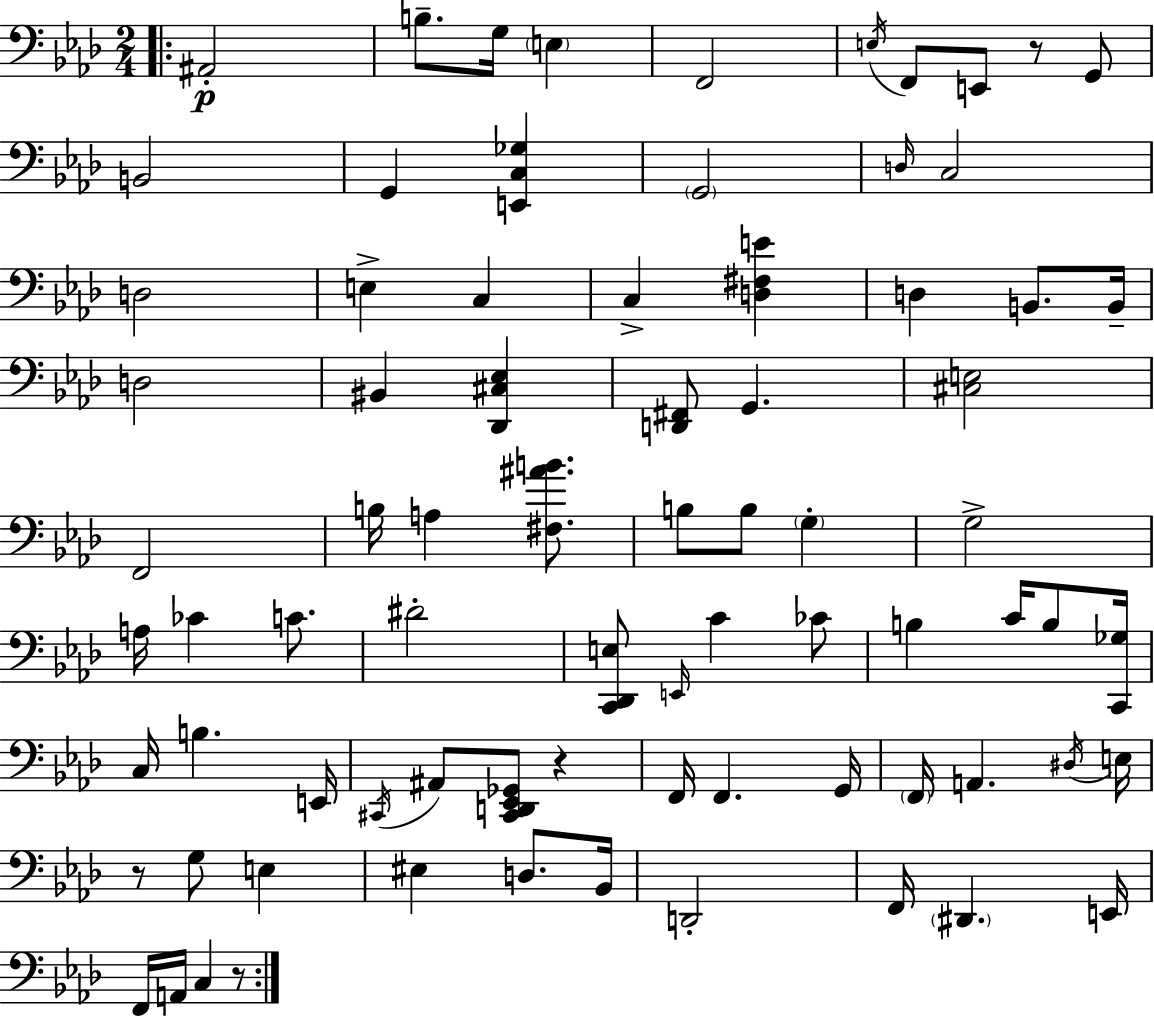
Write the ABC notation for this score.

X:1
T:
M:2/4
L:1/8
K:Fm clef=bass
|: !p!.^A,,4 | !tenuto!=B,3/2 G,/2 =E,2 | F,,4 | {/=E,/2} F,, =E,, z G,, |
=B,,4 | G,,2 [=E,,C,_G,]2 | G,,4 | {=D,/2} C,4 |
=D,4 | !accent!=E,2 C,2 | !accent!C,2 [=D,^F,=E]2 | =D,2 =B,,3/2 !tenuto!=B,,/2 |
=D,4 | ^B,,2 [D,,^C,E,]2 | [=D,,^F,,] G,,3 | [^C,=E,]4 |
F,,4 | =B,/2 =A,2 [^F,^A=B]3/2 | =B, =B, .G,2 | !accent!G,4 |
=A,/2 _C2 =C3/2 | .^D4 | [C,,D,,=E,] {=E,,/2} C2 _C | =B,2 C/2 =B, [C,,_G,]/2 |
C,/2 =B,3 =E,,/2 | {/^C,,/2} ^A,, [^C,,=D,,E,,_G,,] z2 | F,,/2 F,,3 G,,/2 | F,,/2 =A,,3 {/^D,/2} =E,/2 |
z G, =E,2 | ^E,2 =D,3/2 B,,/2 | .=D,,4 | F,,/2 ^D,,3 =E,,/2 |
F,,/2 =A,,/2 C,2 z :|